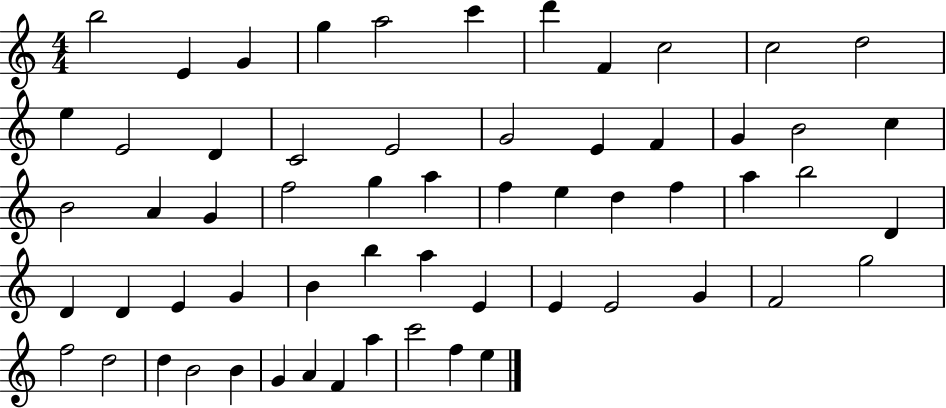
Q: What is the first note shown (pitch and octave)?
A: B5